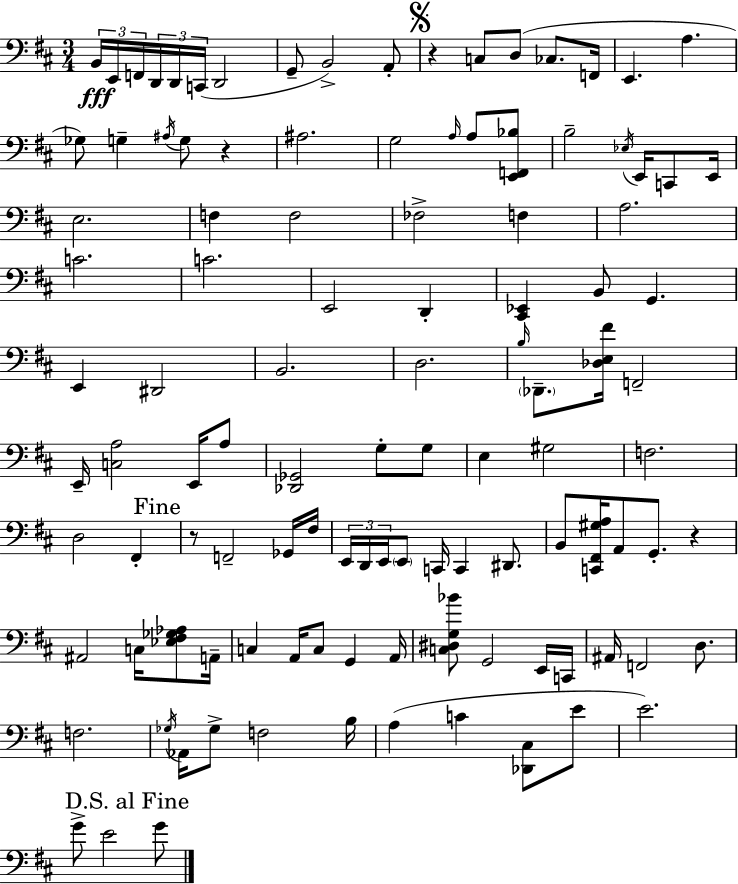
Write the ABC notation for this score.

X:1
T:
M:3/4
L:1/8
K:D clef=bass
(3!fff!B,,/2 E,,/2 =F,,/2 (3D,,/2 D,,/2 (=C,,/2 D,,4 | !tenuto!G,, !accent!B,,4) .A,, !segno!| z2 =C, (D, _C,3/2 =F,,/2 | E,,3 A,3 |
_G,) !tenuto!=G,2 {/^A,/2} =G, z2 | ^A,6 | G,4 {A,/2} A, [E,,=F,,_B,] | !tenuto!B,4 {/_E,/2} =E,,/2 =C,, =E,,/2 |
E,6 | =F,2 =F,4 | !accent!_F,4 =F,2 | A,6 |
=C6 | =C6 | E,,4 .D,,2 | [C,,_E,,]2 B,, G,,3 |
E,,2 ^D,,4 | B,,6 | D,6 | {B,/2} !tenuto!_D,,3/2 [_D,E,F]/2 !tenuto!=F,,4 |
!tenuto!E,,/2 [=C,A,]4 E,,/2 A, | [_D,,_G,,]4 .=G, =G, | E,2 ^G,4 | =F,6 |
D,4 .F,,2 "^Fine"| z !tenuto!=F,,4 _G,,/2 ^F,/2 | (3E,,/2 D,,/2 E,,/2 E,, =C,,/2 =C,,2 ^D,,3/2 | B,, [=C,,F,,^G,A,]/2 A,, .=G,,3/2 z2 |
^A,,4 =C,/2 [_E,F,_G,_A,] !tenuto!=A,,/2 | =C,2 A,,/2 =C, G,,2 A,,/2 | [=C,^D,G,_B] G,,4 E,,/2 =C,,/2 | ^A,,/2 =F,,4 D,3/2 |
=F,6 | {/_G,/2} _A,,/2 !accent!_G, =F,4 B,/2 | (A,2 =C2 [_D,,^C,] E | E6) |
!accent!G E4 G "^D.S. al Fine"|]